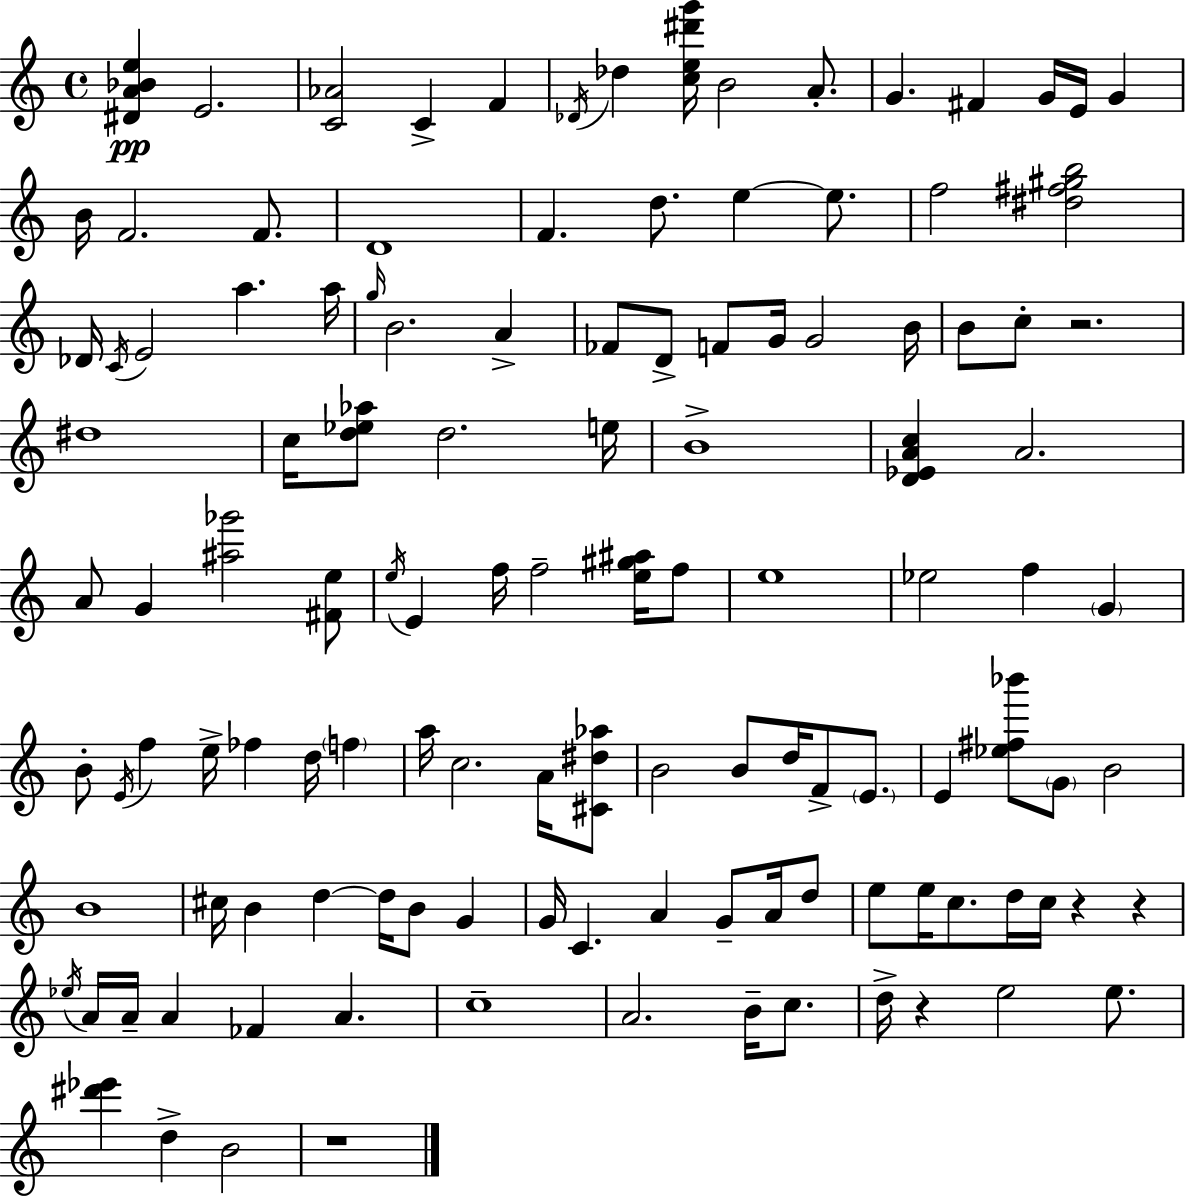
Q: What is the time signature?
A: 4/4